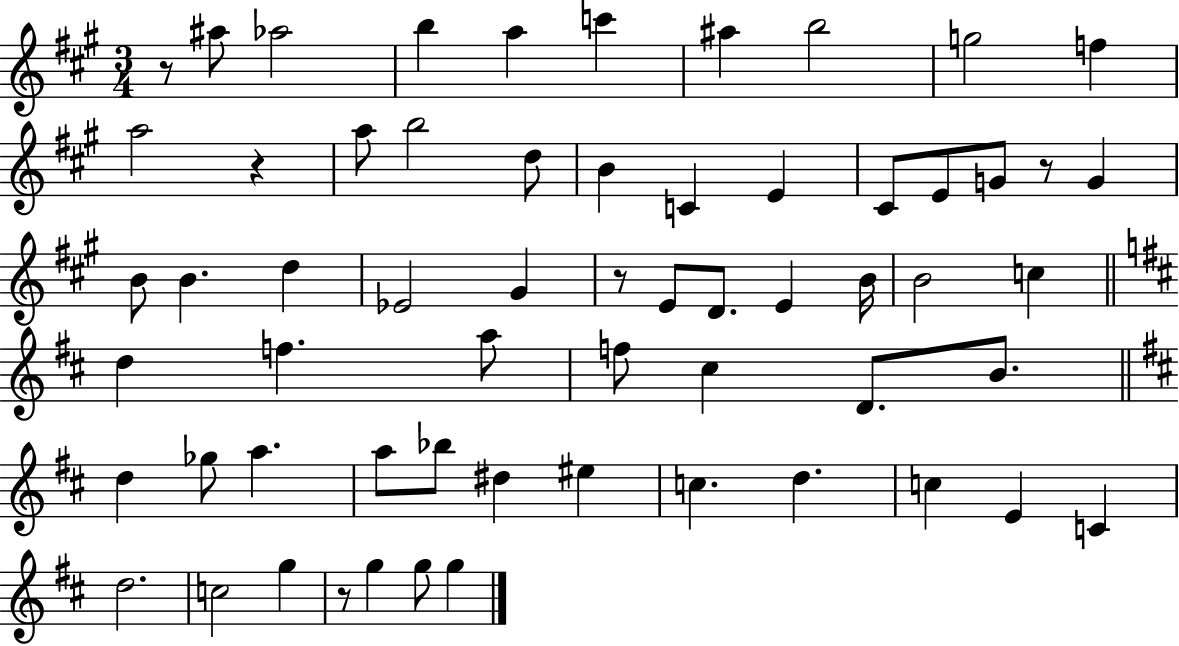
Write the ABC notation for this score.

X:1
T:
M:3/4
L:1/8
K:A
z ^a _a4 | b2 a2 =c'2 | ^a2 b4 | =g4 =f2 |
a4 z2 | a b4 d | B2 =C2 E2 | C E =G z =G2 |
B B3 d2 | _E4 G2 | z E D3/2 E2 B/2 | B4 =c2 ||
K:D
d2 =f3 a | =f c2 D3/2 B3/2 ||
K:Bm
d2 _g a3 | a _b ^d2 ^e2 | =c3 d3 | =c2 E2 =C2 |
d6 | =c4 g2 | z g2 g g2 |]